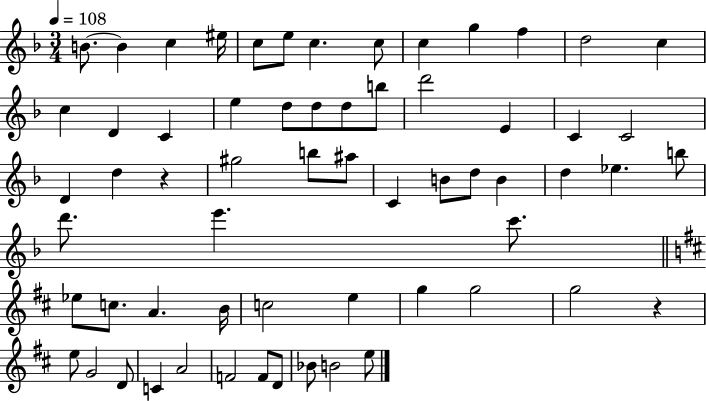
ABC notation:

X:1
T:
M:3/4
L:1/8
Q:1/4=108
K:F
=B3/2- =B2 c2 ^e/2 | c e c3 c | c2 g2 f2 | d4 c2 |
c2 D2 C2 | e2 d d d =b | d'4 E2 | C2 C4 |
D2 d2 z2 | ^g4 =b ^a | C2 =B d =B2 | d2 _e3 =b |
d'3/2 e'3 c'3/2 ||
K:D
_e =c3/2 A3 B/2 | =c4 e2 | g2 g4 | g4 z2 |
e G4 D | =C2 A4 | =F4 =F D | _B =B4 e |]